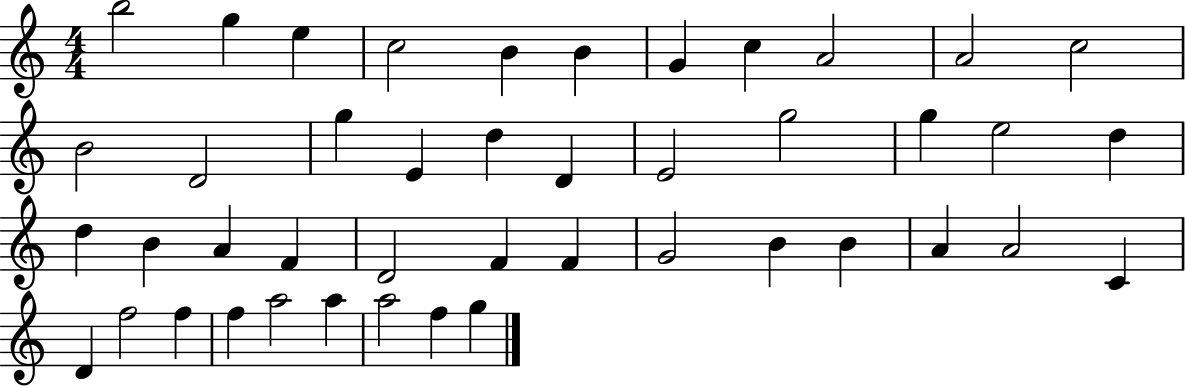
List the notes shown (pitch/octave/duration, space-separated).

B5/h G5/q E5/q C5/h B4/q B4/q G4/q C5/q A4/h A4/h C5/h B4/h D4/h G5/q E4/q D5/q D4/q E4/h G5/h G5/q E5/h D5/q D5/q B4/q A4/q F4/q D4/h F4/q F4/q G4/h B4/q B4/q A4/q A4/h C4/q D4/q F5/h F5/q F5/q A5/h A5/q A5/h F5/q G5/q